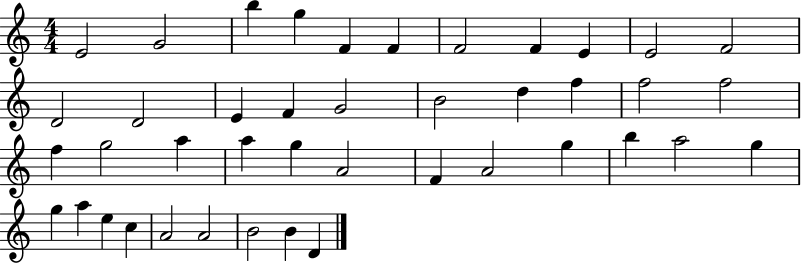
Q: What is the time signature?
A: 4/4